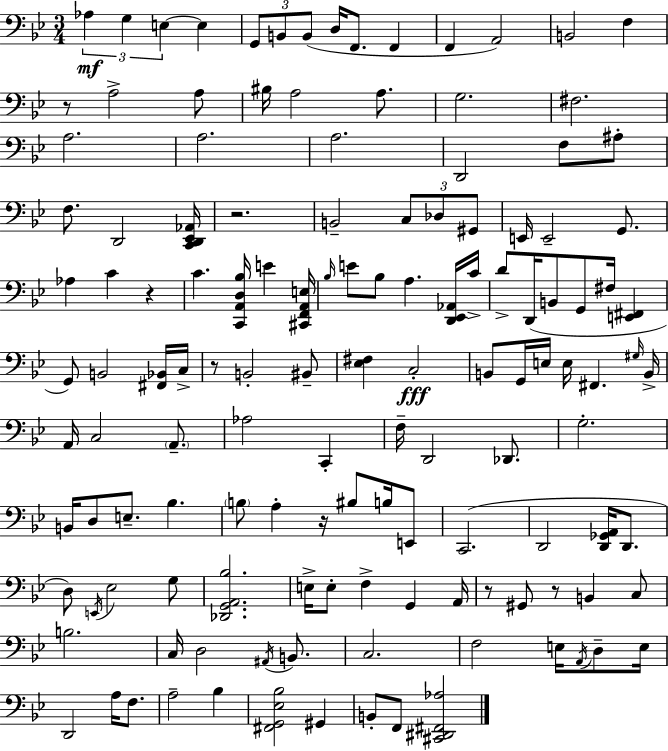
{
  \clef bass
  \numericTimeSignature
  \time 3/4
  \key bes \major
  \tuplet 3/2 { aes4\mf g4 e4~ } e4 | \tuplet 3/2 { g,8 b,8 b,8( } d16 f,8. f,4 | f,4 a,2) | b,2 f4 | \break r8 a2-> a8 | bis16 a2 a8. | g2. | fis2. | \break a2. | a2. | a2. | d,2 f8 ais8-. | \break f8. d,2 <c, d, ees, aes,>16 | r2. | b,2-- \tuplet 3/2 { c8 des8 gis,8 } | e,16 e,2-- g,8. | \break aes4 c'4 r4 | c'4. <c, a, d bes>16 e'4 <cis, f, a, e>16 | \grace { bes16 } e'8 bes8 a4. <d, ees, aes,>16 c'16-> | d'8-> d,16( b,8 g,8 fis16 <e, fis,>4 | \break g,8) b,2 <fis, bes,>16 c16-> | r8 b,2-. bis,8-- | <ees fis>4 c2-.\fff | b,8 g,16 e16 e16 fis,4. \grace { gis16 } b,16-> | \break a,16 c2 \parenthesize a,8.-- | aes2 c,4-. | f16-- d,2 des,8. | g2.-. | \break b,16 d8 e8.-- bes4. | \parenthesize b8 a4-. r16 bis8 b16 e,8 | c,2.( | d,2 <d, ges, a,>16 d,8. | \break d8) \acciaccatura { e,16 } ees2 g8 | <des, g, a, bes>2. | e16-> e8-. f4-> g,4 a,16 | r8 gis,8 r8 b,4 c8 | \break b2. | c16 d2 \acciaccatura { ais,16 } b,8. | c2. | f2 e16 \acciaccatura { a,16 } d8-- e16 | \break d,2 a16 f8. | a2-- bes4 | <fis, g, ees bes>2 gis,4 | b,8-. f,8 <cis, dis, fis, aes>2 | \break \bar "|."
}